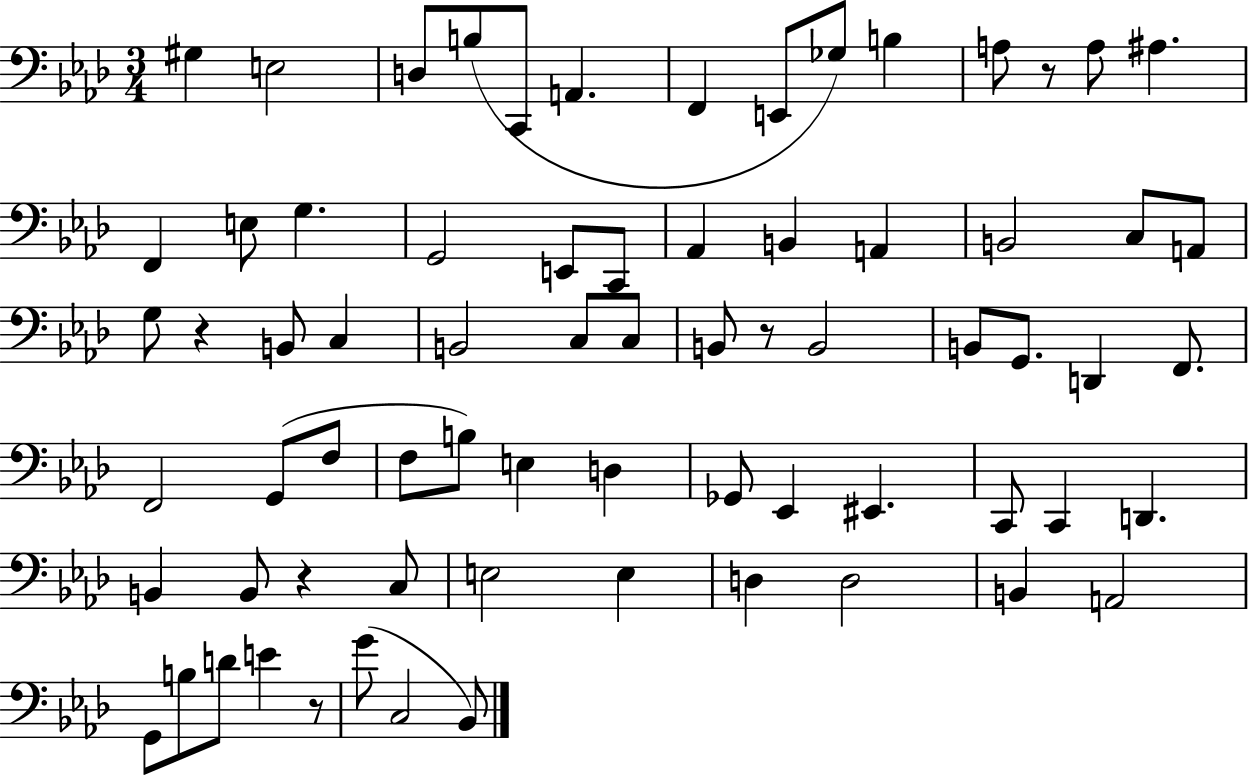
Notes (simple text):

G#3/q E3/h D3/e B3/e C2/e A2/q. F2/q E2/e Gb3/e B3/q A3/e R/e A3/e A#3/q. F2/q E3/e G3/q. G2/h E2/e C2/e Ab2/q B2/q A2/q B2/h C3/e A2/e G3/e R/q B2/e C3/q B2/h C3/e C3/e B2/e R/e B2/h B2/e G2/e. D2/q F2/e. F2/h G2/e F3/e F3/e B3/e E3/q D3/q Gb2/e Eb2/q E#2/q. C2/e C2/q D2/q. B2/q B2/e R/q C3/e E3/h E3/q D3/q D3/h B2/q A2/h G2/e B3/e D4/e E4/q R/e G4/e C3/h Bb2/e